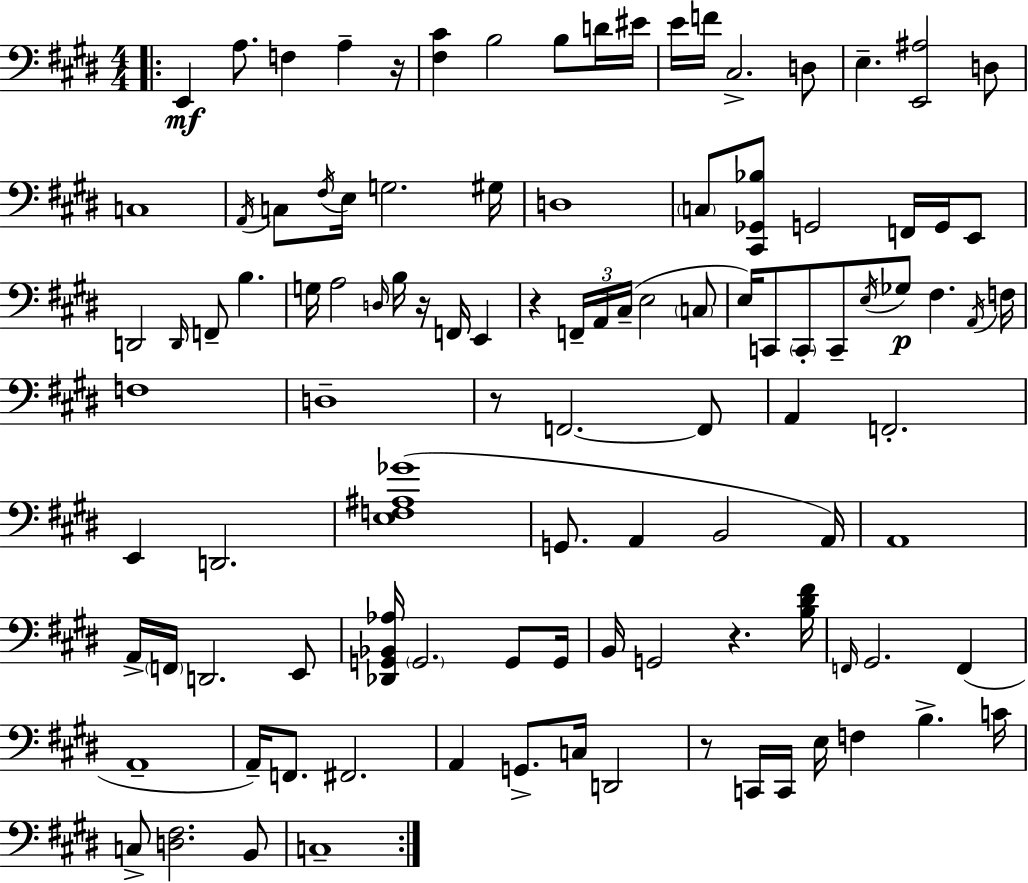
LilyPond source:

{
  \clef bass
  \numericTimeSignature
  \time 4/4
  \key e \major
  \repeat volta 2 { \bar ".|:" e,4\mf a8. f4 a4-- r16 | <fis cis'>4 b2 b8 d'16 eis'16 | e'16 f'16 cis2.-> d8 | e4.-- <e, ais>2 d8 | \break c1 | \acciaccatura { a,16 } c8 \acciaccatura { fis16 } e16 g2. gis16 | d1 | \parenthesize c8 <cis, ges, bes>8 g,2 f,16 g,16 e,8 | \break d,2 \grace { d,16 } f,8-- b4. | g16 a2 \grace { d16 } b16 r16 f,16 e,4 | r4 \tuplet 3/2 { f,16-- a,16 cis16--( } e2 \parenthesize c8 | e16) c,8 \parenthesize c,8-. c,8-- \acciaccatura { e16 } ges8\p fis4. \acciaccatura { a,16 } f16 | \break f1 | d1-- | r8 f,2.~ f,8 | a,4 f,2.-. | \break e,4 d,2. | <e f ais ges'>1( | g,8. a,4 b,2 a,16) | a,1 | \break a,16-> \parenthesize f,16 d,2. e,8 | <des, g, bes, aes>16 \parenthesize g,2. g,8 g,16 | b,16 g,2 r4. <b dis' fis'>16 | \grace { f,16 } gis,2. f,4( | \break a,1-- | a,16--) f,8. fis,2. | a,4 g,8.-> c16 d,2 | r8 c,16 c,16 e16 f4 b4.-> c'16 | \break c8-> <d fis>2. b,8 | c1-- | }
}